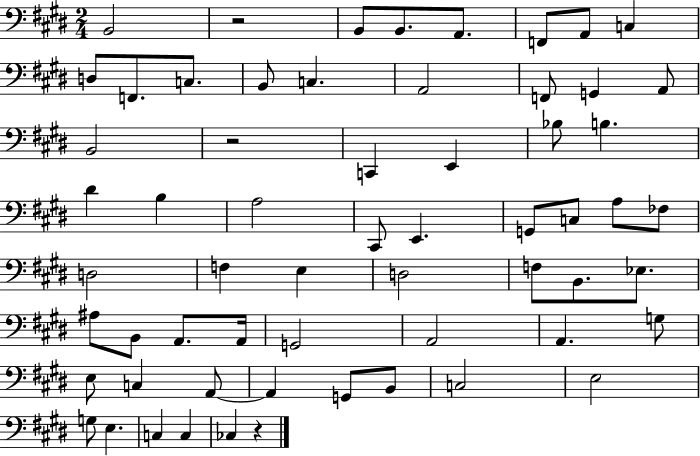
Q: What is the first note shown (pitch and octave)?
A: B2